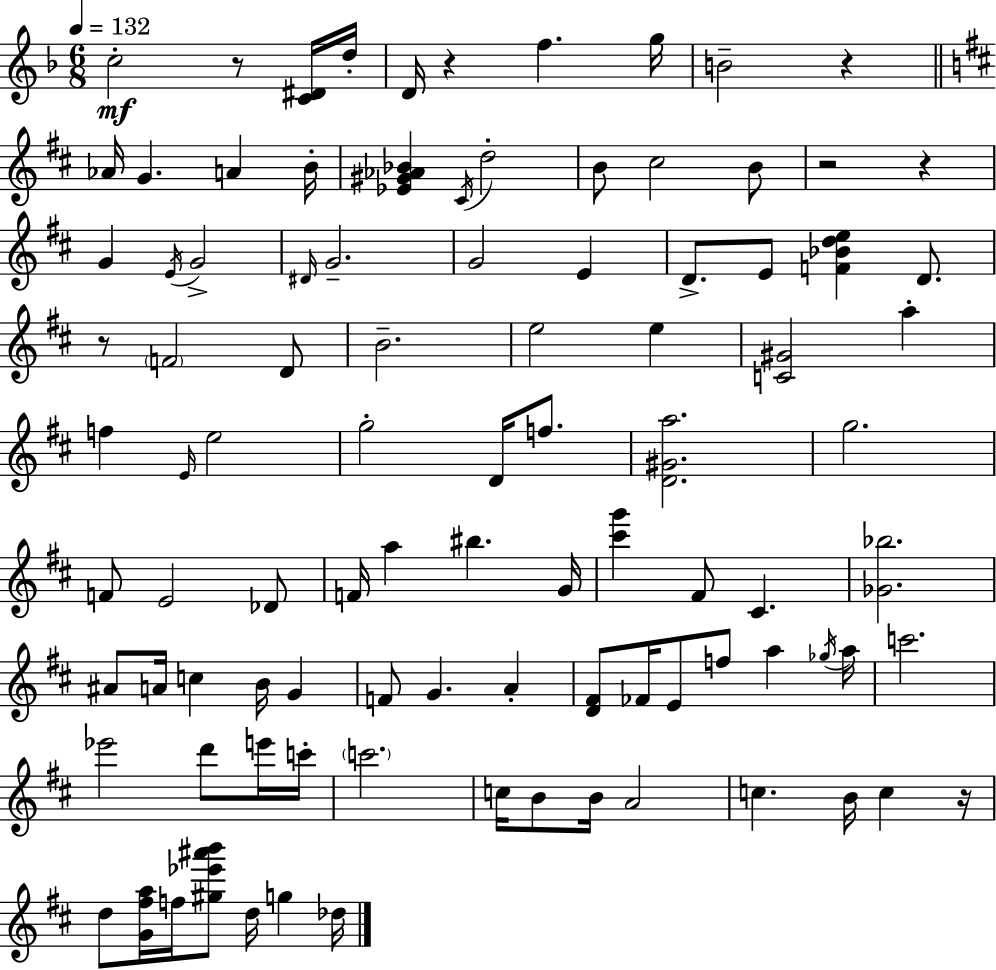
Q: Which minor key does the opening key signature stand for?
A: D minor